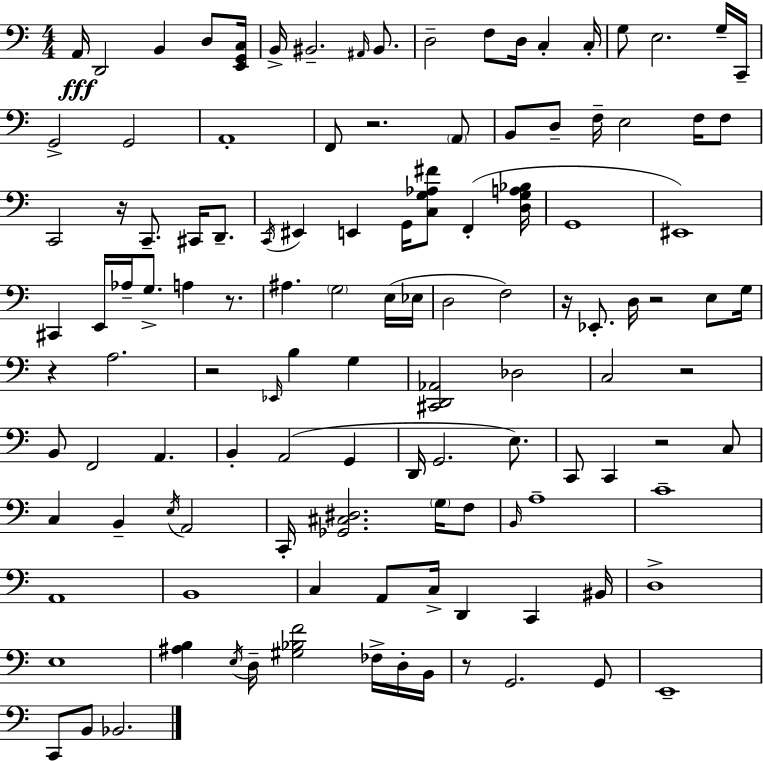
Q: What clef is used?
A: bass